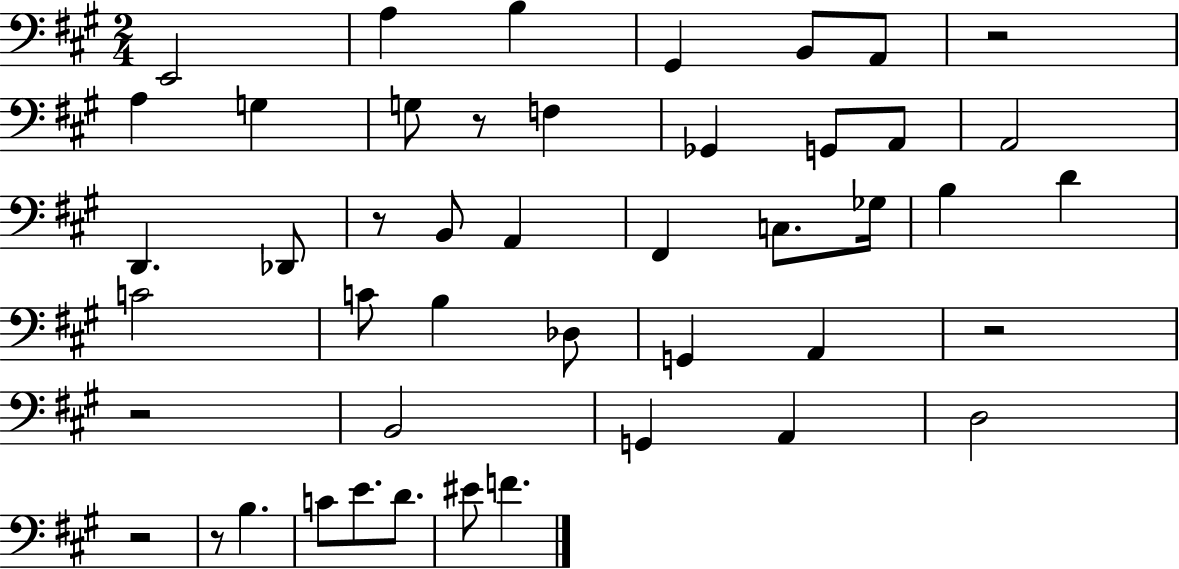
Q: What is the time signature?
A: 2/4